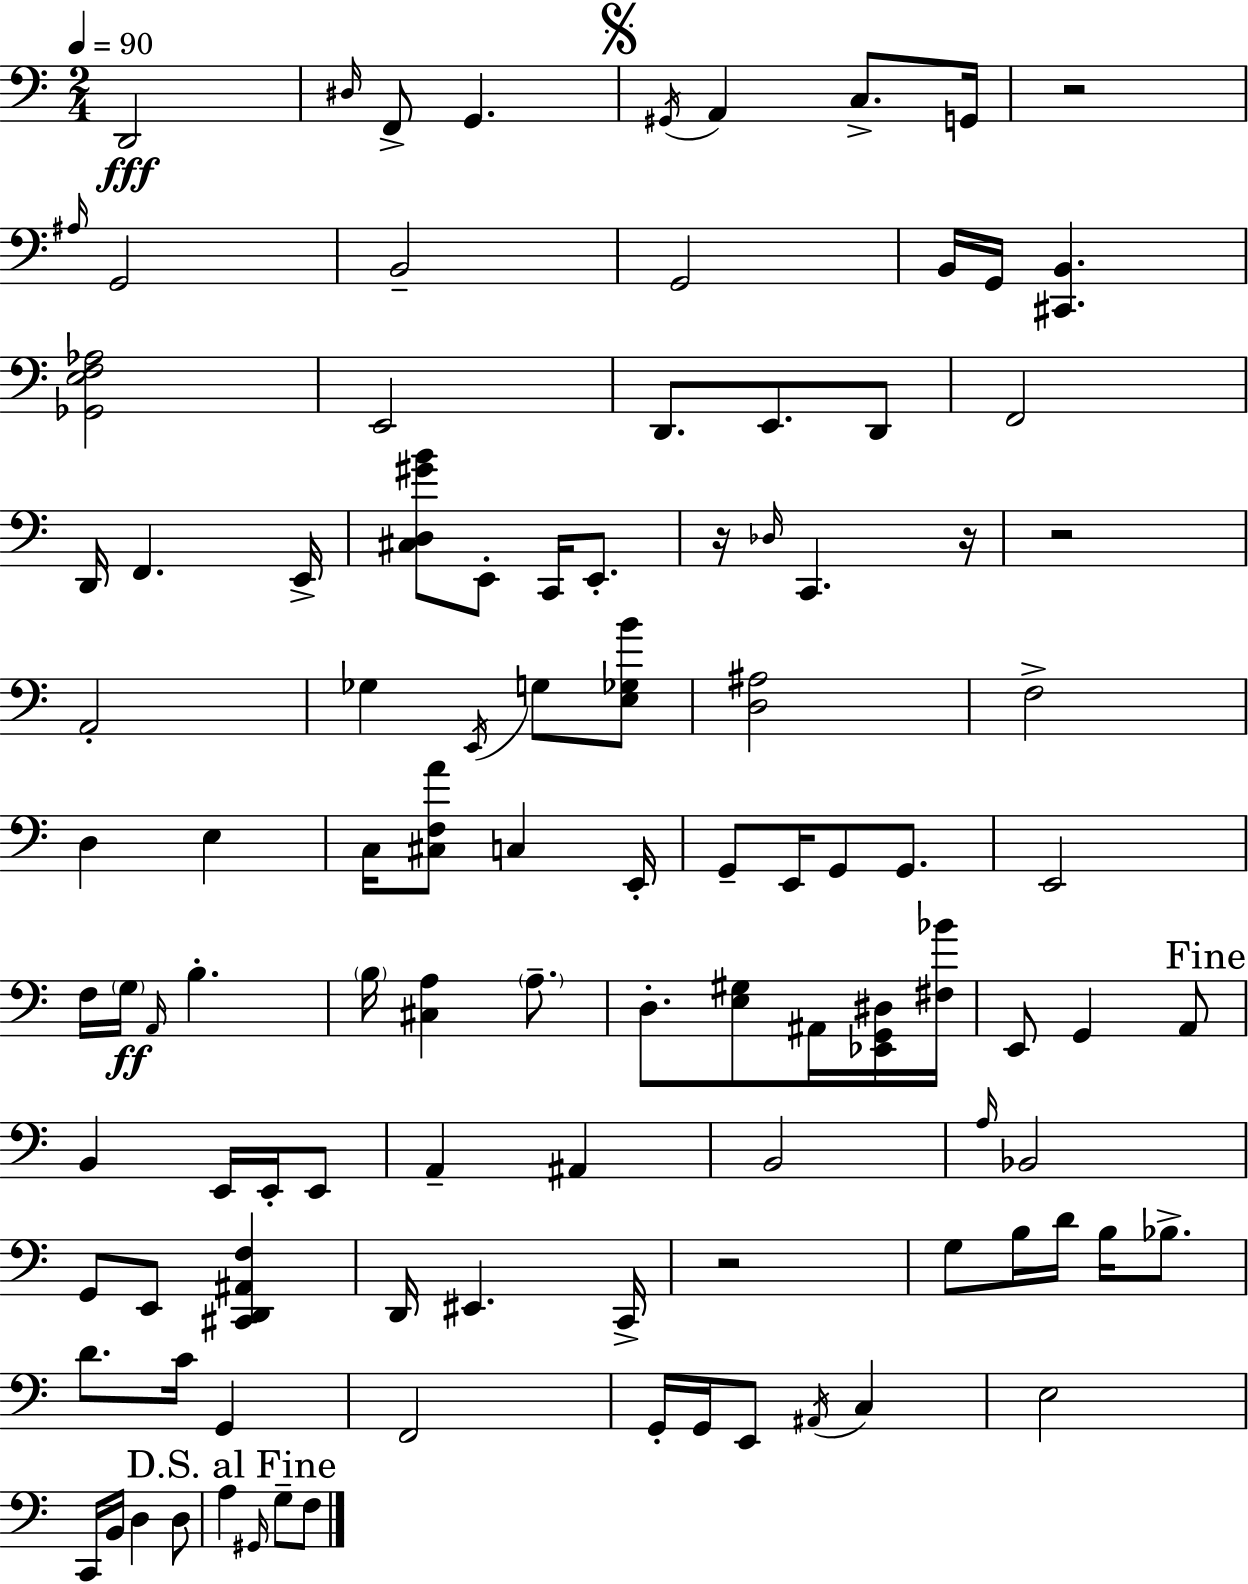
X:1
T:
M:2/4
L:1/8
Q:1/4=90
K:Am clef=bass
!fff!D,,4 | {^D,/2} !accent!F,, G,,3 !segno!| {/^G,,/2} A,,2 !accent!C,3/2 =G,,/2 | z4 |
{^A,/2} G,,4 | !tenuto!B,,4 | G,,4 | B,,/2 G,,/2 [^C,,B,,]3 |
[_G,,E,F,_A,]4 | E,,4 | D,,3/2 E,,3/2 D,, | F,,4 |
D,,/2 F,,3 !accent!E,,/2 | [^C,D,^GB] .E,, =C,,/2 .E,,3/2 | z/2 {_D,/2} C,,3 z/2 | z4 |
.A,,4 | _G,2 {/E,,/2} =G, [E,_G,B] | [D,^A,]4 | !accent!F,4 |
D,2 E,2 | C,/2 [^C,F,A] =C,2 .E,,/2 | !tenuto!G,, E,,/2 G,, G,,3/2 | E,,4 |
F,/2 !ff!G,/2 {A,,/2} .B,3 | B,/2 [^C,A,]2 !tenuto!A,3/2 | .D,3/2 [E,^G,] ^A,,/2 [_E,,=G,,^D,]/2 [^F,_B]/2 | E,, G,,2 A,, "^Fine"|
B,,2 E,,/2 .E,,/2 E,, | !tenuto!A,,2 ^A,,2 | B,,4 | {A,/2} _B,,4 |
G,, E,, [^C,,D,,^A,,F,]2 | D,,/2 ^E,,3 !accent!C,,/2 | z4 | G, B,/2 D/2 B,/2 !accent!_B,3/2 |
D3/2 C/2 G,,2 | F,,4 | .G,,/2 G,,/2 E,, {/^A,,/2} C,2 | E,4 |
C,,/2 B,,/2 D,2 D, | A,2 {^G,,/2} !tenuto!=G, F, "^D.S. al Fine"|]